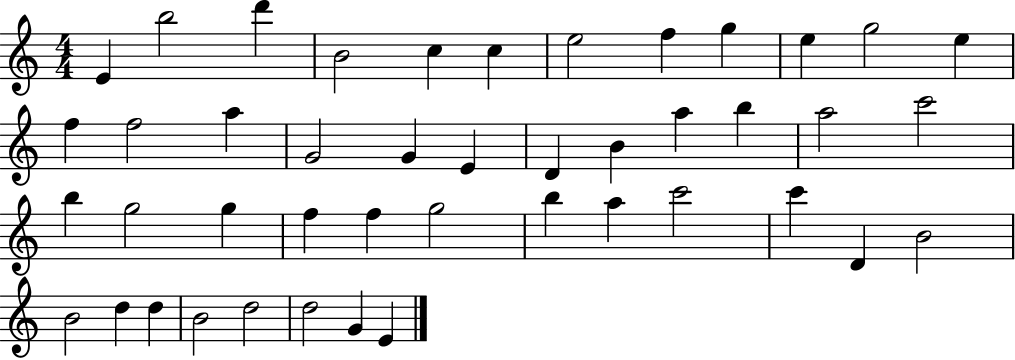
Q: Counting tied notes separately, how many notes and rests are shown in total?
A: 44